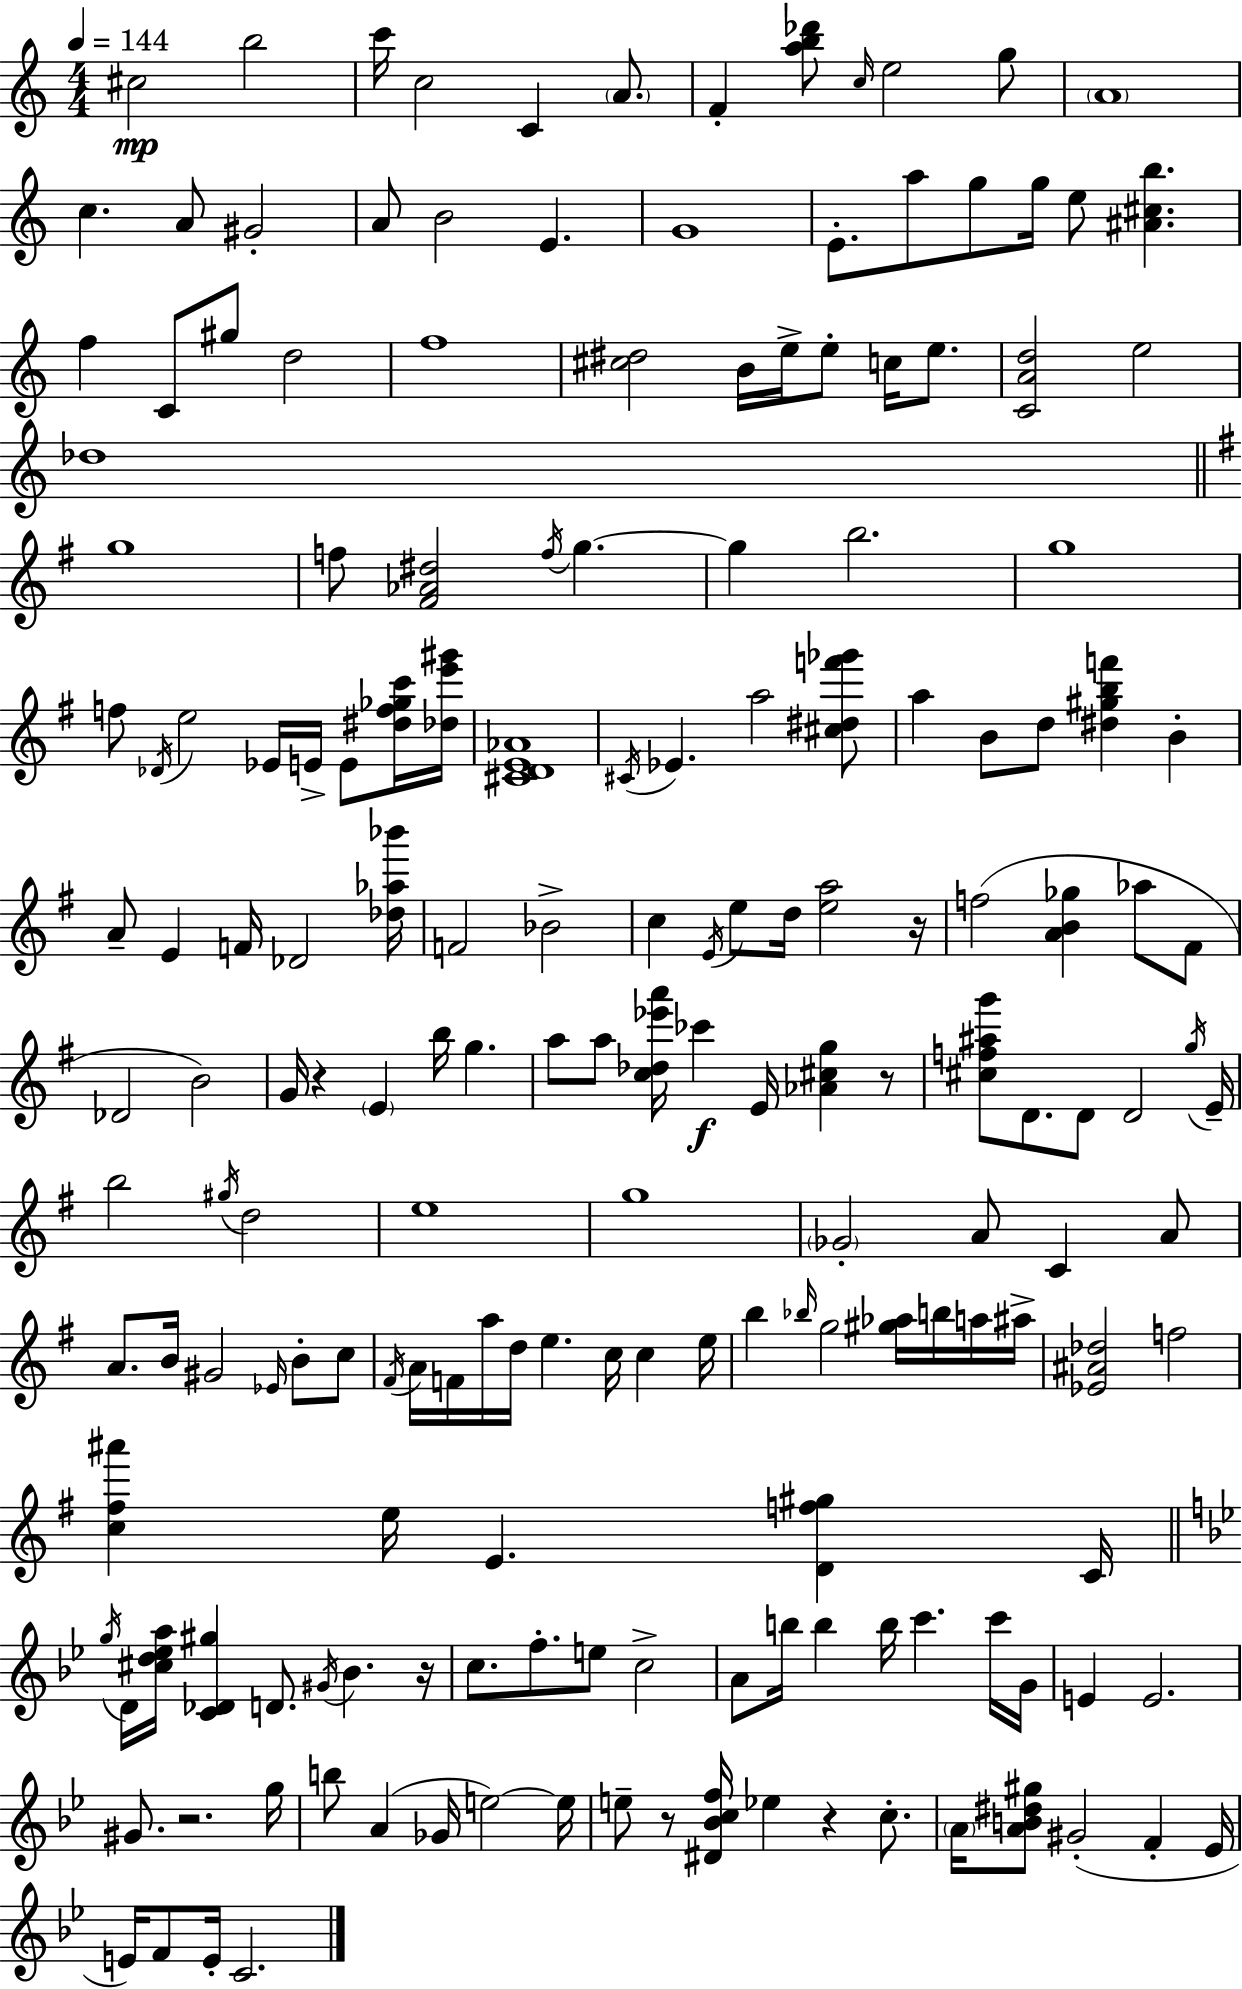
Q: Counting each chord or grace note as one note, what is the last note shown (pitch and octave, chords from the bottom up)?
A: C4